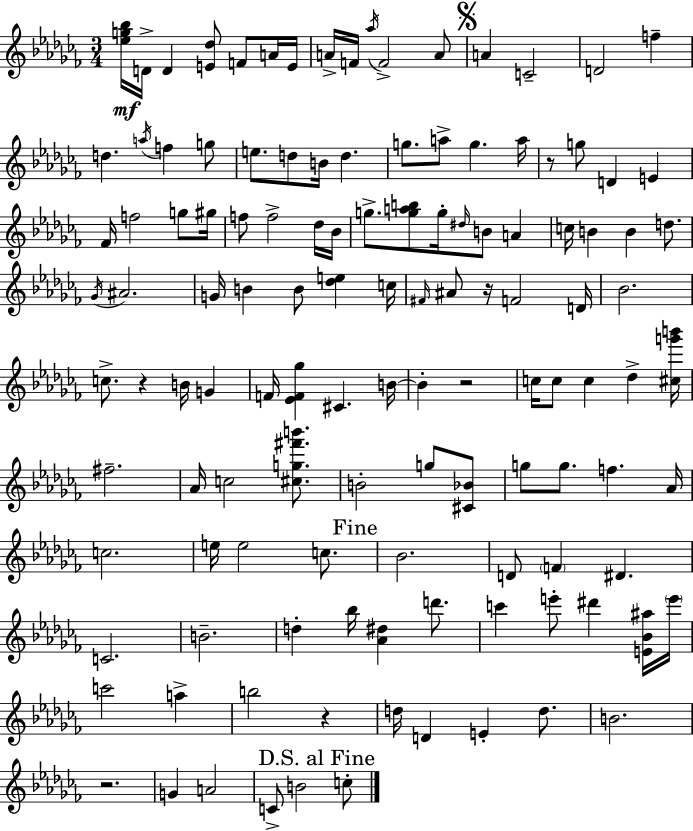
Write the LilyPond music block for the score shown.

{
  \clef treble
  \numericTimeSignature
  \time 3/4
  \key aes \minor
  <ees'' g'' bes''>16\mf d'16-> d'4 <e' des''>8 f'8 a'16 e'16 | a'16-> f'16 \acciaccatura { aes''16 } f'2-> a'8 | \mark \markup { \musicglyph "scripts.segno" } a'4 c'2-- | d'2 f''4-- | \break d''4. \acciaccatura { a''16 } f''4 g''8 | e''8. d''8 b'16 d''4. | g''8. a''8-> g''4. a''16 | r8 g''8 d'4 e'4 | \break fes'16 f''2 g''8 gis''16 | f''8 f''2-> des''16 bes'16 | g''8.-> <g'' a'' b''>8 g''16-. \grace { dis''16 } b'8 a'4 | c''16 b'4 b'4 d''8. | \break \acciaccatura { ges'16 } ais'2. | g'16 b'4 b'8 <des'' e''>4 c''16 | \grace { fis'16 } ais'8 r16 f'2 d'16 | bes'2. | \break c''8.-> r4 b'16 g'4 | f'16 <ees' f' ges''>4 cis'4. b'16~ | b'4-. r2 | c''16 c''8 c''4 des''4-> <cis'' g''' b'''>16 | \break fis''2.-- | aes'16 c''2 <cis'' g'' fis''' b'''>8. | b'2-. g''8 <cis' bes'>8 | g''8 g''8. f''4. aes'16 | \break c''2. | e''16 e''2 c''8. | \once \override Score.RehearsalMark.break-visibility = #begin-of-line-invisible \once \override Score.RehearsalMark.self-alignment-X = #RIGHT \mark "Fine" bes'2. | d'8 \parenthesize f'4 dis'4. | \break c'2. | b'2.-- | d''4-. bes''16 <aes' dis''>4 d'''8. | c'''4 e'''8-. dis'''4 <e' bes' ais''>16 \parenthesize e'''16 | \break c'''2 a''4-> | b''2 r4 | d''16 d'4 e'4-. d''8. | b'2. | \break r2. | g'4 a'2 | c'8-> b'2 c''8-. | \once \override Score.RehearsalMark.break-visibility = #begin-of-line-invisible \once \override Score.RehearsalMark.self-alignment-X = #RIGHT \mark "D.S. al Fine" \bar "|."
}